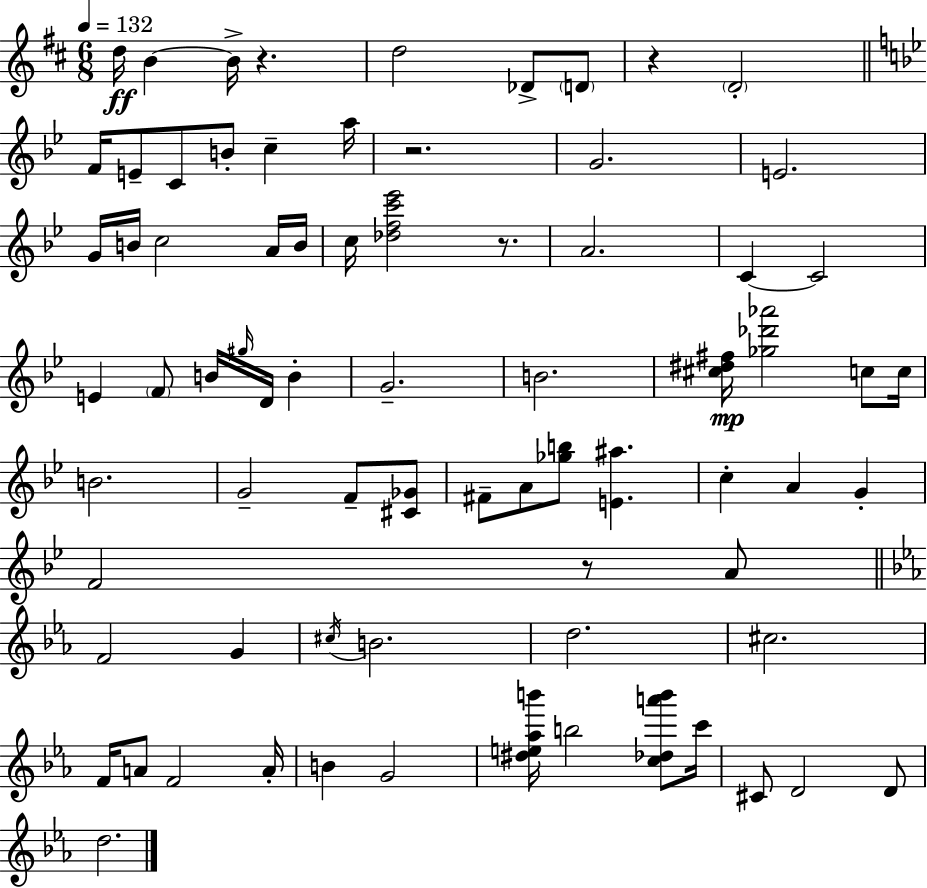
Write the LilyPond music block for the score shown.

{
  \clef treble
  \numericTimeSignature
  \time 6/8
  \key d \major
  \tempo 4 = 132
  d''16\ff b'4~ b'16-> r4. | d''2 des'8-> \parenthesize d'8 | r4 \parenthesize d'2-. | \bar "||" \break \key bes \major f'16 e'8-- c'8 b'8-. c''4-- a''16 | r2. | g'2. | e'2. | \break g'16 b'16 c''2 a'16 b'16 | c''16 <des'' f'' c''' ees'''>2 r8. | a'2. | c'4~ c'2 | \break e'4 \parenthesize f'8 b'16 \grace { gis''16 } d'16 b'4-. | g'2.-- | b'2. | <cis'' dis'' fis''>16\mp <ges'' des''' aes'''>2 c''8 c''16 | \break b'2. | g'2-- f'8-- <cis' ges'>8 | fis'8-- a'8 <ges'' b''>8 <e' ais''>4. | c''4-. a'4 g'4-. | \break f'2 r8 a'8 | \bar "||" \break \key c \minor f'2 g'4 | \acciaccatura { cis''16 } b'2. | d''2. | cis''2. | \break f'16 a'8 f'2 a'16-. | b'4 g'2 | <dis'' e'' aes'' b'''>16 b''2 <c'' des'' a''' b'''>8 c'''16 | cis'8 d'2 d'8 | \break d''2. | \bar "|."
}